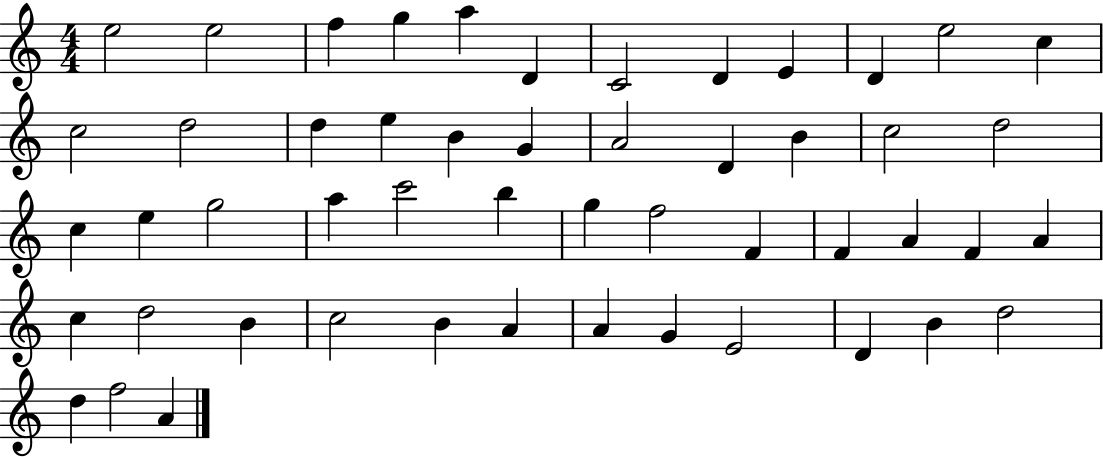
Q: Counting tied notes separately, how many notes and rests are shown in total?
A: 51